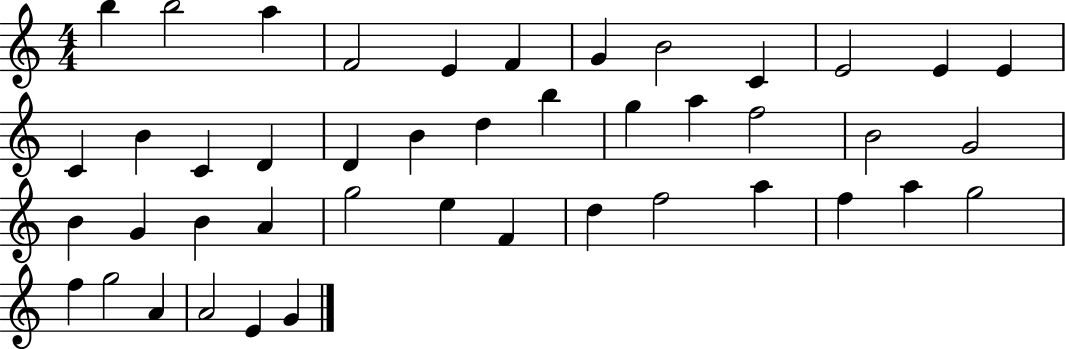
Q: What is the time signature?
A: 4/4